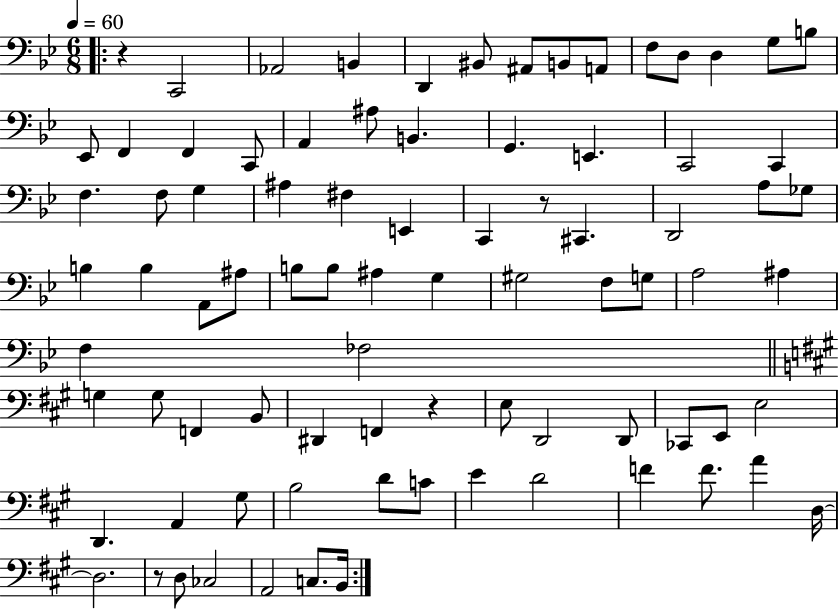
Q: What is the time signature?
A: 6/8